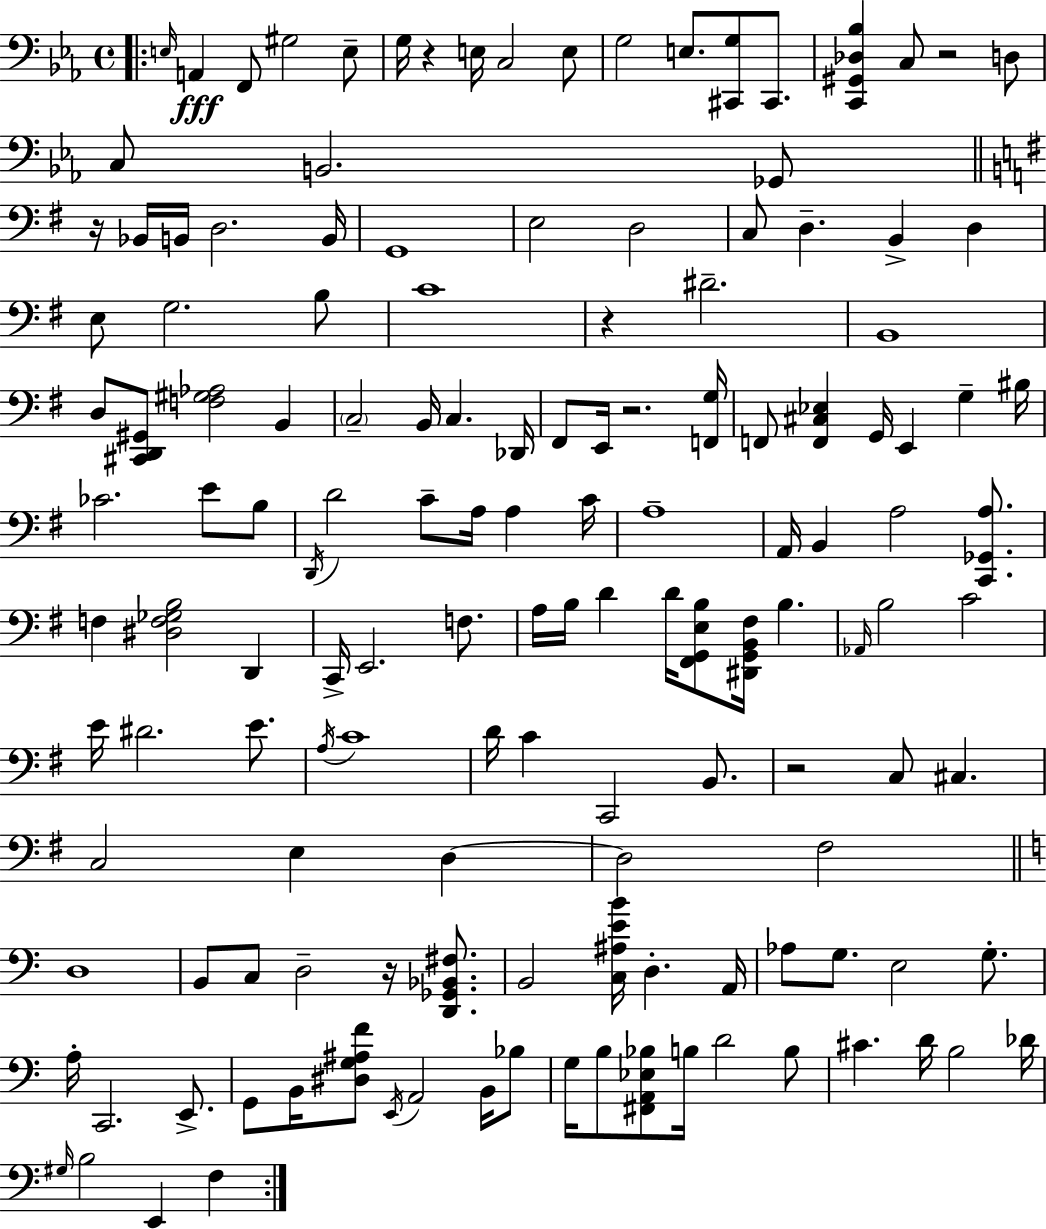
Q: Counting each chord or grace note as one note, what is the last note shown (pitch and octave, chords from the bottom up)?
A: F3